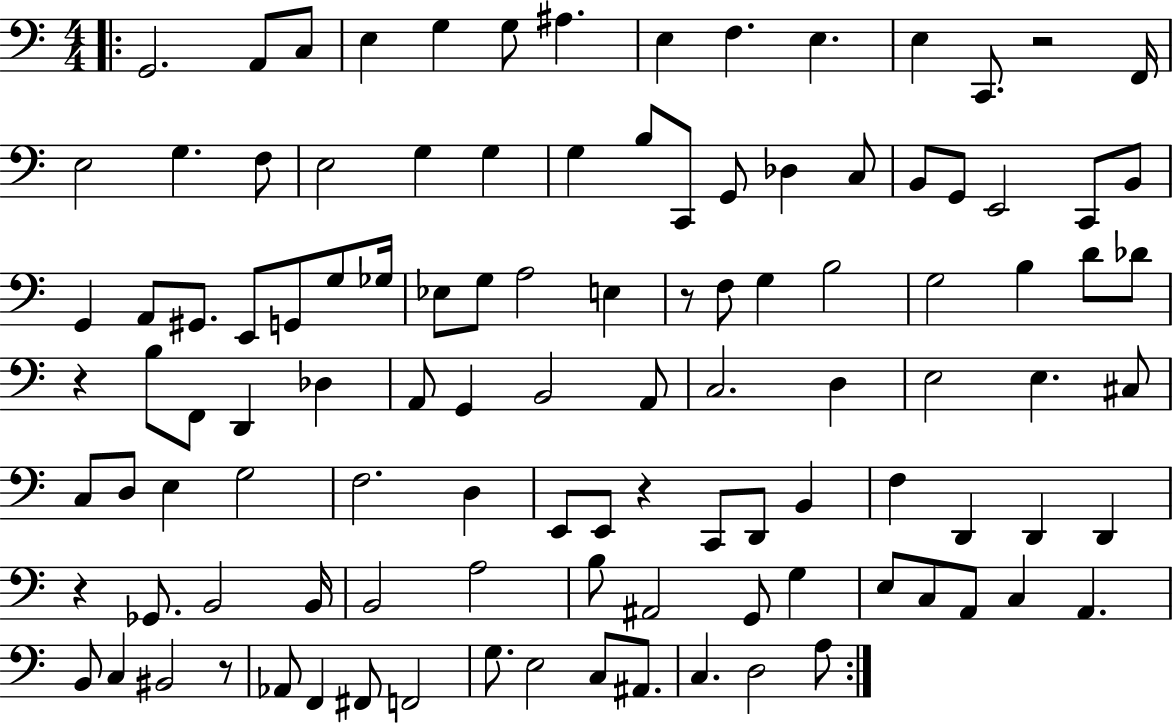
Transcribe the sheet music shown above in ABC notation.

X:1
T:
M:4/4
L:1/8
K:C clef=bass
|: G,,6 A,, C, | E,2 G,2 G, ^A,3 | E,2 F,3 E,3 | E,2 C,,3/2 z4 F,,/2 |
E,4 G,3 F, | E,4 G,2 G,2 | G,2 B, C,, G,, _D,2 C, | B,, G,, E,,4 C,, B,, |
G,,2 A,, ^G,,3/2 E,, =G,, =G, _G,/2 | _E, G, A,4 =E,2 | z F, G,2 B,4 | G,4 B,2 D _D |
z2 B, F,, D,,2 _D,2 | A,, G,,2 B,,4 A,, | C,6 D,2 | E,4 E,3 ^C, |
C, D, E,2 G,4 | F,6 D,2 | E,, E,, z2 C,, D,, B,,2 | F,2 D,,2 D,,2 D,,2 |
z2 _G,,3/2 B,,4 B,,/2 | B,,4 A,4 | B, ^A,,4 G,, G,2 | E, C, A,, C,2 A,,3 |
B,, C,2 ^B,,4 z | _A,, F,,2 ^F,, =F,,4 | G,3/2 E,4 C, ^A,,3/2 | C,3 D,4 A, :|